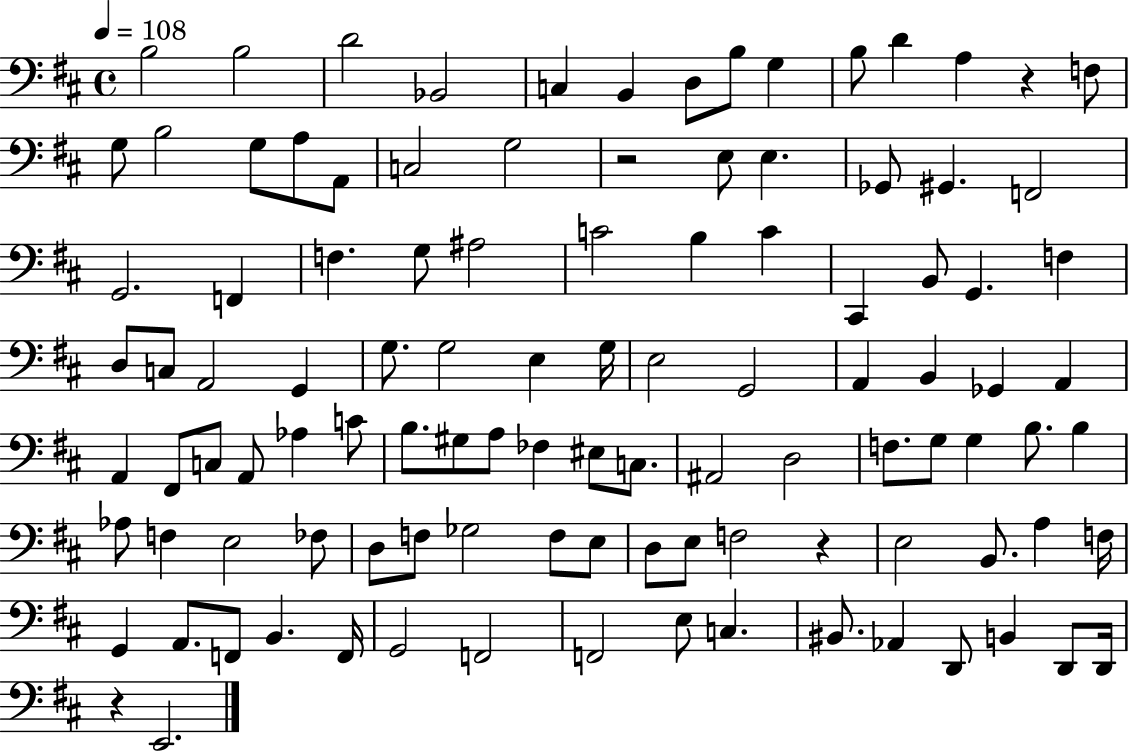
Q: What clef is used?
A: bass